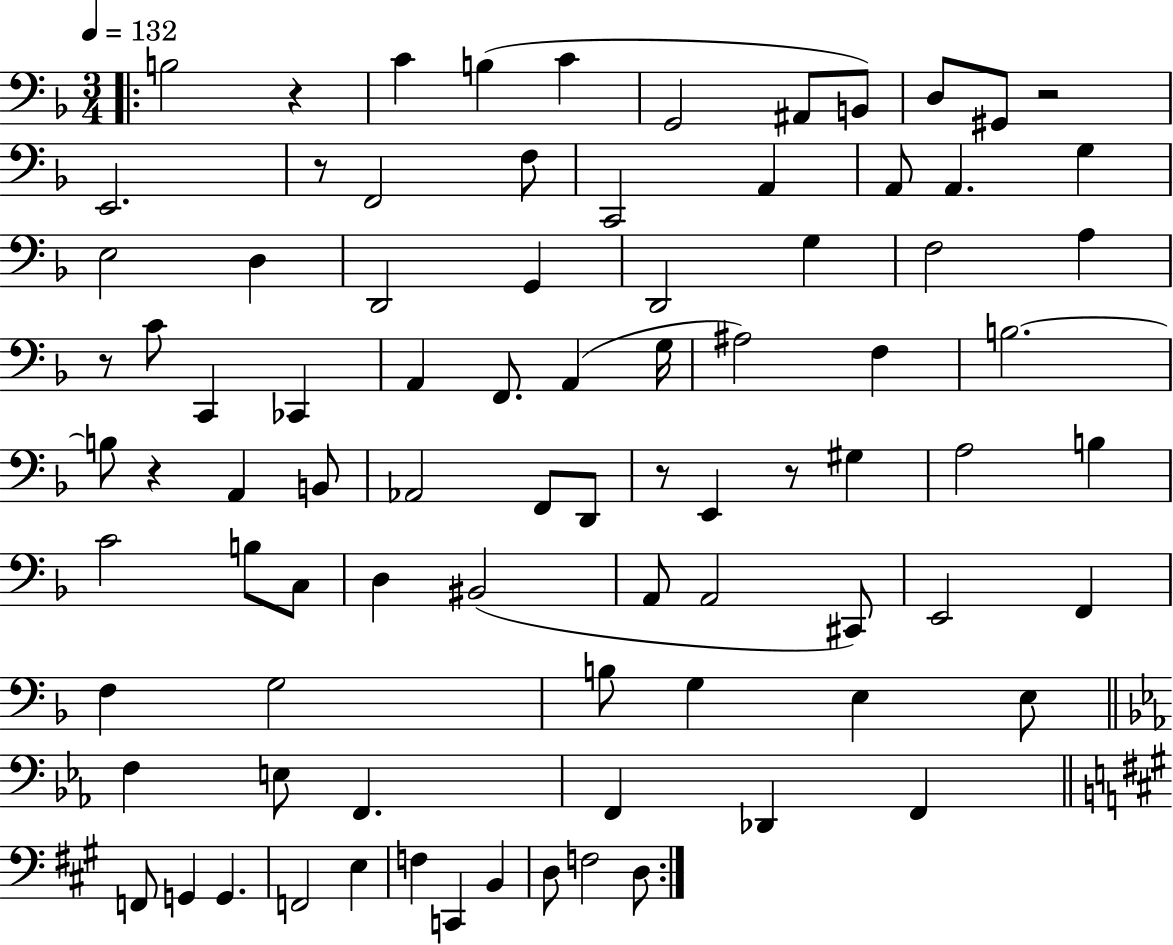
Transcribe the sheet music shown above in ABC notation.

X:1
T:
M:3/4
L:1/8
Q:1/4=132
K:F clef=bass
|: =B,4 z2 | C2 (=B,2 C2 | G,,4 ^A,, =B,,) | D, ^G,, z4 |
E,,6 | z F,,4 F, | C,,4 A,,2 | A,, A,,3 G,2 |
E,4 D,2 | D,,4 G,,2 | D,,4 G,2 | F,4 A,2 |
z C C,,2 _C,,2 | A,,2 F,,3/2 (A,,2 G,/2 | ^A,4) F,2 | =B,6- |
=B, z2 A,,2 =B,, | _A,,4 F,, D,, | z E,,2 z ^G,2 | A,4 =B,2 |
C4 =B, C, | D,2 (^B,,4 | A,, A,,4 ^C,,) | E,,4 F,,2 |
F,2 G,4 | =B, G,2 E,2 E, ||
K:Eb clef=bass
F,2 =E, F,,3 | F,,2 _D,,2 F,,2 ||
K:A clef=bass
=F,, =G,,2 =G,,3 | =F,,4 E,2 | =F,2 =C,,2 B,,2 | D, =F,4 D, :|